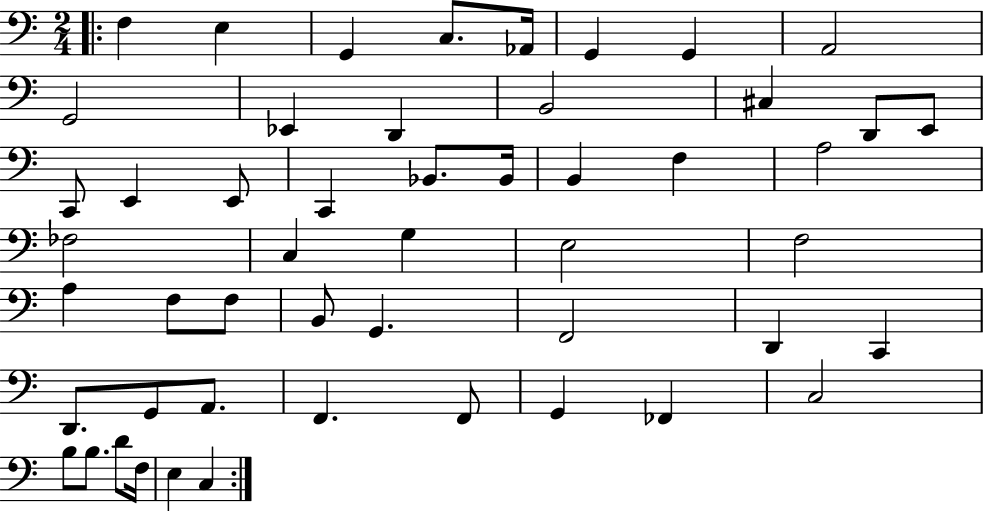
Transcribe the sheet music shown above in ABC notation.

X:1
T:
M:2/4
L:1/8
K:C clef=bass
|: F,2 E,2 | G,,2 C,3/2 _A,,/2 | G,,2 G,,2 | A,,4 |
G,,4 | _E,,2 D,,2 | B,,4 | ^C,2 D,, E,, |
C,, E,,2 E,, | C,,2 _B,,3/2 _B,,/2 | B,,2 F,2 | A,4 |
_F,4 | C,2 G,2 | E,4 | F,4 |
A,2 F, F, | B,, G,,3 | F,,4 | D,,2 C,,2 |
D,,3/2 G,, A,,3/2 | F,,3 F,, | G,,2 _F,,2 | C,4 |
B, B,3/2 D F,/2 | E,2 C,2 :|